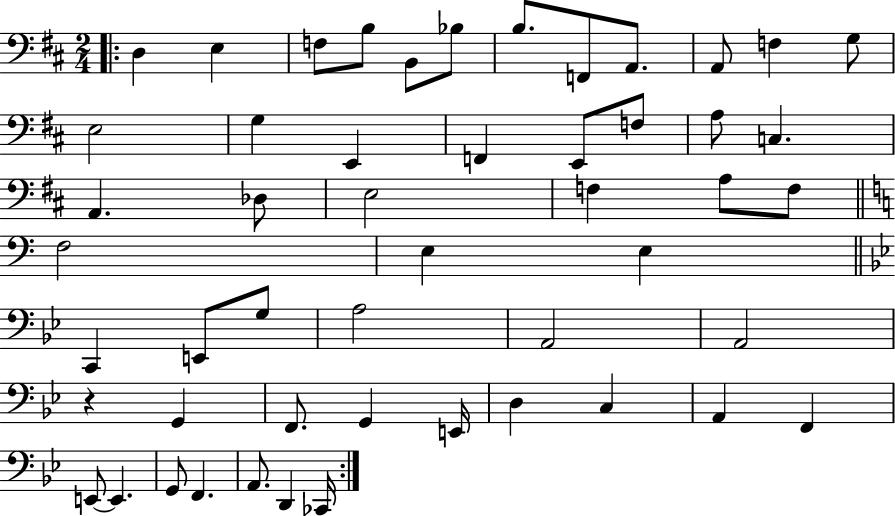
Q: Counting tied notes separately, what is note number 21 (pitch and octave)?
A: A2